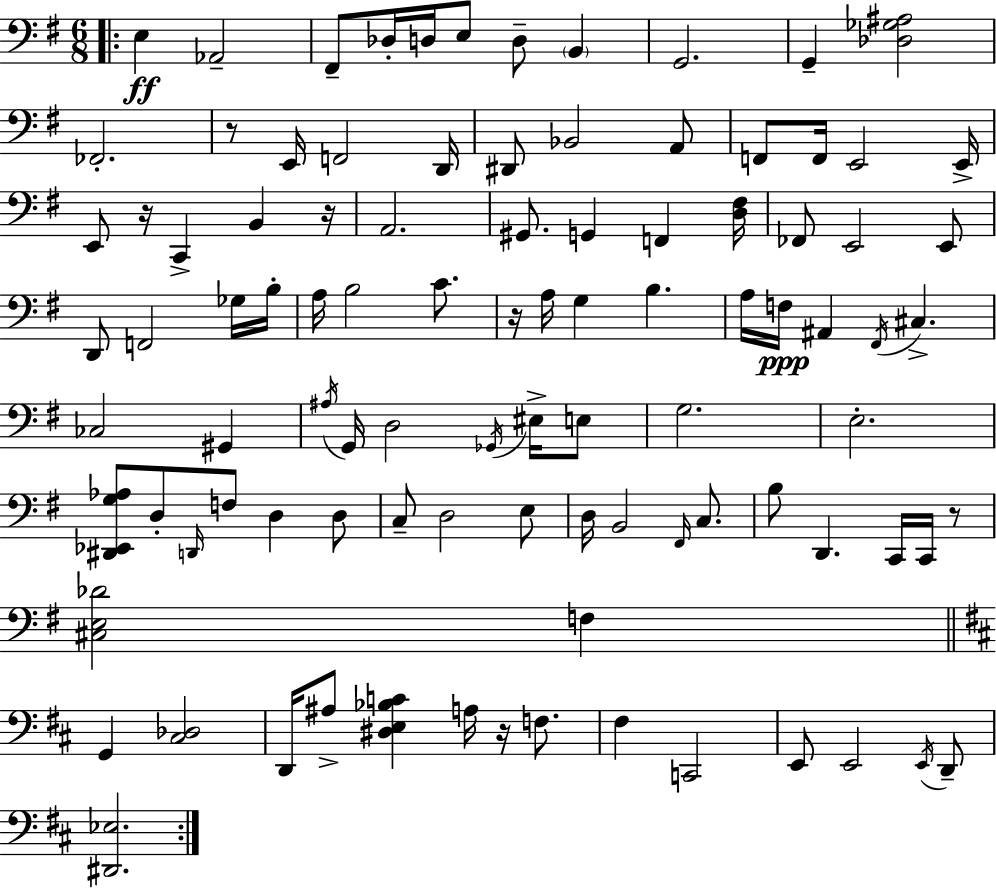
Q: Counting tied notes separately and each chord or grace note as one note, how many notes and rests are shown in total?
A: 97